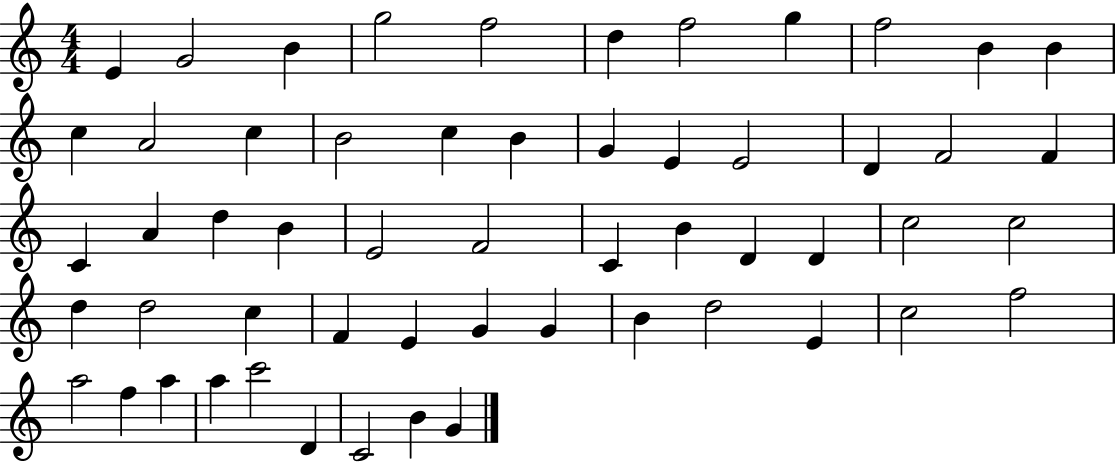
E4/q G4/h B4/q G5/h F5/h D5/q F5/h G5/q F5/h B4/q B4/q C5/q A4/h C5/q B4/h C5/q B4/q G4/q E4/q E4/h D4/q F4/h F4/q C4/q A4/q D5/q B4/q E4/h F4/h C4/q B4/q D4/q D4/q C5/h C5/h D5/q D5/h C5/q F4/q E4/q G4/q G4/q B4/q D5/h E4/q C5/h F5/h A5/h F5/q A5/q A5/q C6/h D4/q C4/h B4/q G4/q